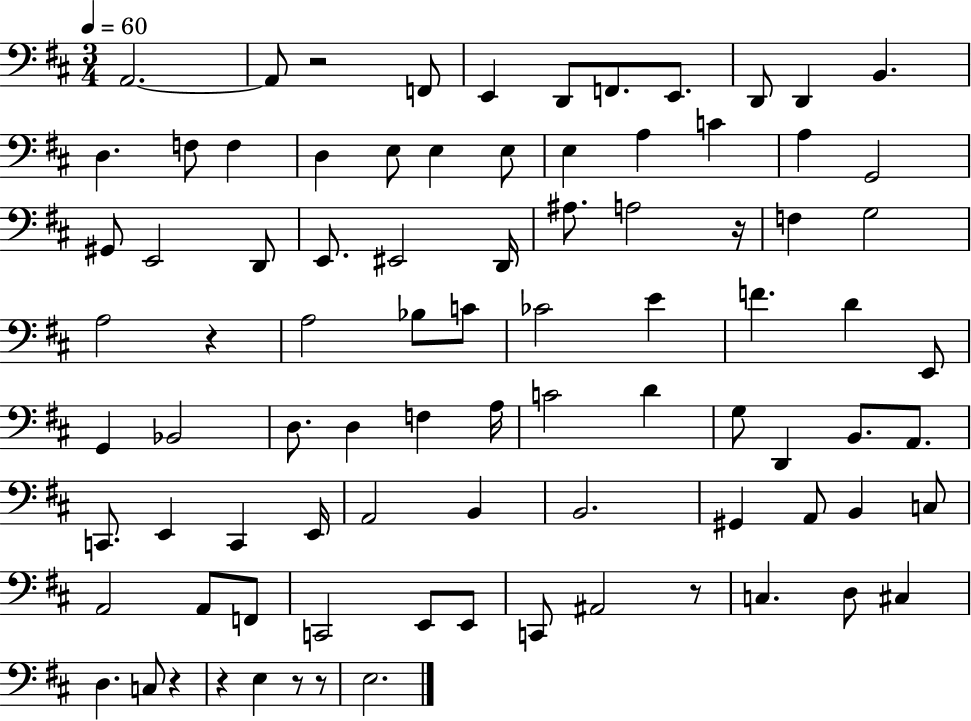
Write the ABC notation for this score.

X:1
T:
M:3/4
L:1/8
Q:1/4=60
K:D clef=bass
A,,6- | A,, z4 =F,, | E,,2 D,, =F,,3/2 E,,3/2 | D,, D,,2 B,,3 |
D,3 =F, =F,2 | D,2 E, E,2 E, | E,2 A,2 =C2 | A,2 G,,4 |
^G,, E,,4 D,, | E,,3/2 ^E,,4 D,,/2 | ^A,3/2 =A,4 z/2 | =F,2 G,4 |
A,4 z2 | A,4 _B, =C | _C4 E2 | =F3 D2 E,, |
G,,2 _B,,4 | D,3/2 D,2 =F,2 A,/2 | =C4 D2 | G, D,,2 B,,3/2 A,,3/2 |
=C,,3/2 E,,2 =C,,2 E,,/2 | A,,4 B,,2 | B,,6 | ^G,,2 A,, B,,2 =C, |
A,,4 A,, =F,, | =C,,4 E,, E,, | =C,, ^A,,4 z | =C,3 D, ^C,2 |
D,3 =C, z2 | z2 E,2 z z | E,6 |]